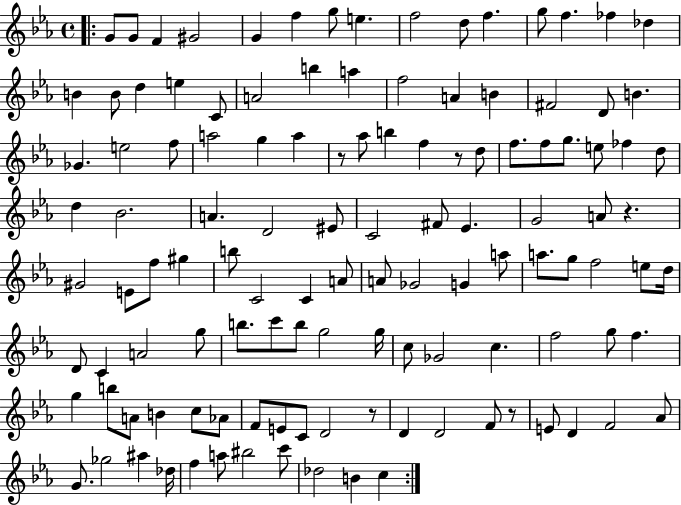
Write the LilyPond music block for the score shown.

{
  \clef treble
  \time 4/4
  \defaultTimeSignature
  \key ees \major
  \repeat volta 2 { \bar ".|:" g'8 g'8 f'4 gis'2 | g'4 f''4 g''8 e''4. | f''2 d''8 f''4. | g''8 f''4. fes''4 des''4 | \break b'4 b'8 d''4 e''4 c'8 | a'2 b''4 a''4 | f''2 a'4 b'4 | fis'2 d'8 b'4. | \break ges'4. e''2 f''8 | a''2 g''4 a''4 | r8 aes''8 b''4 f''4 r8 d''8 | f''8. f''8 g''8. e''8 fes''4 d''8 | \break d''4 bes'2. | a'4. d'2 eis'8 | c'2 fis'8 ees'4. | g'2 a'8 r4. | \break gis'2 e'8 f''8 gis''4 | b''8 c'2 c'4 a'8 | a'8 ges'2 g'4 a''8 | a''8. g''8 f''2 e''8 d''16 | \break d'8 c'4 a'2 g''8 | b''8. c'''8 b''8 g''2 g''16 | c''8 ges'2 c''4. | f''2 g''8 f''4. | \break g''4 b''8 a'8 b'4 c''8 aes'8 | f'8 e'8 c'8 d'2 r8 | d'4 d'2 f'8 r8 | e'8 d'4 f'2 aes'8 | \break g'8. ges''2 ais''4 des''16 | f''4 a''8 bis''2 c'''8 | des''2 b'4 c''4 | }
}